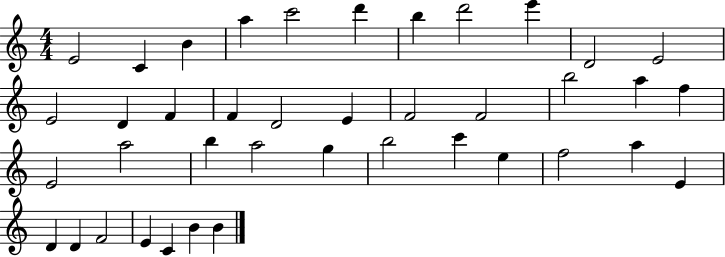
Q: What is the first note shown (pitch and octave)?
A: E4